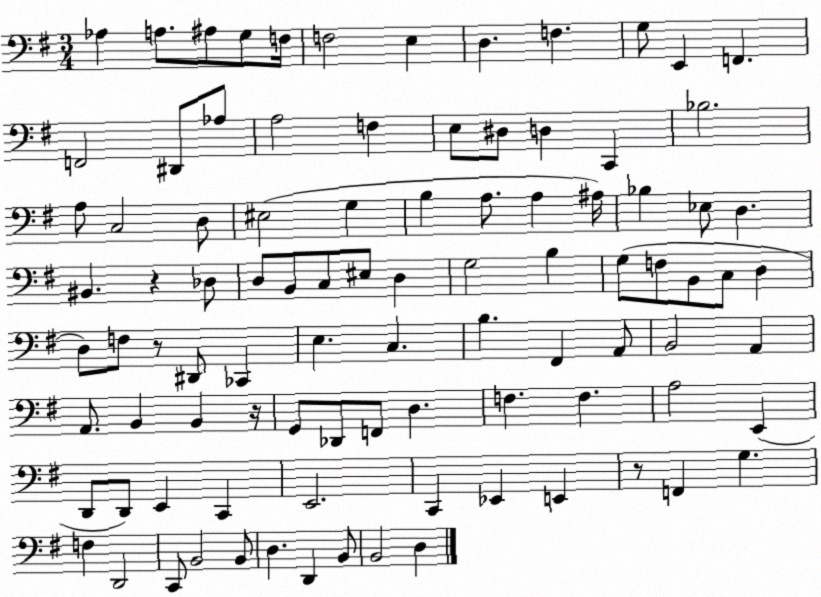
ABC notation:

X:1
T:
M:3/4
L:1/8
K:G clef=bass
_A,2 =A,3/2 ^A, G, =F,/2 | =F,4 E,2 | D,3 =F,3 | G, E,,2 =F,,3 |
=F,,4 ^D,, _A, | A,4 =F,2 | E, ^D, =D,2 C,,2 | _B,6 |
A, C,4 D, | (^E,4 G,2 | B,2 A,3/2 A,2 ^A,/2) | _B,2 _E, D,3 |
^B,,3 z2 _D, | D, B,, C, ^E, D,2 | G,4 B,2 | (G, =F, B,, C, D,2 |
D,) =F, z ^D,, _C,,2 | E,3 C,3 | B,3 F,,2 A,, | B,,4 A,,2 |
A,,3/2 B,,2 B,,2 z/2 | G,, _D,, =F,, =D,3 | =F,3 =F,3 | A,4 (E,,2 |
D,, D,,) E,,2 C,,2 | E,,6 | C,,2 _E,,2 =E,,2 | z =F,,2 G,3 |
=F,2 D,,4 | C,, B,,4 B,, | D,3 D,,2 B,, | B,,4 D,2 |]